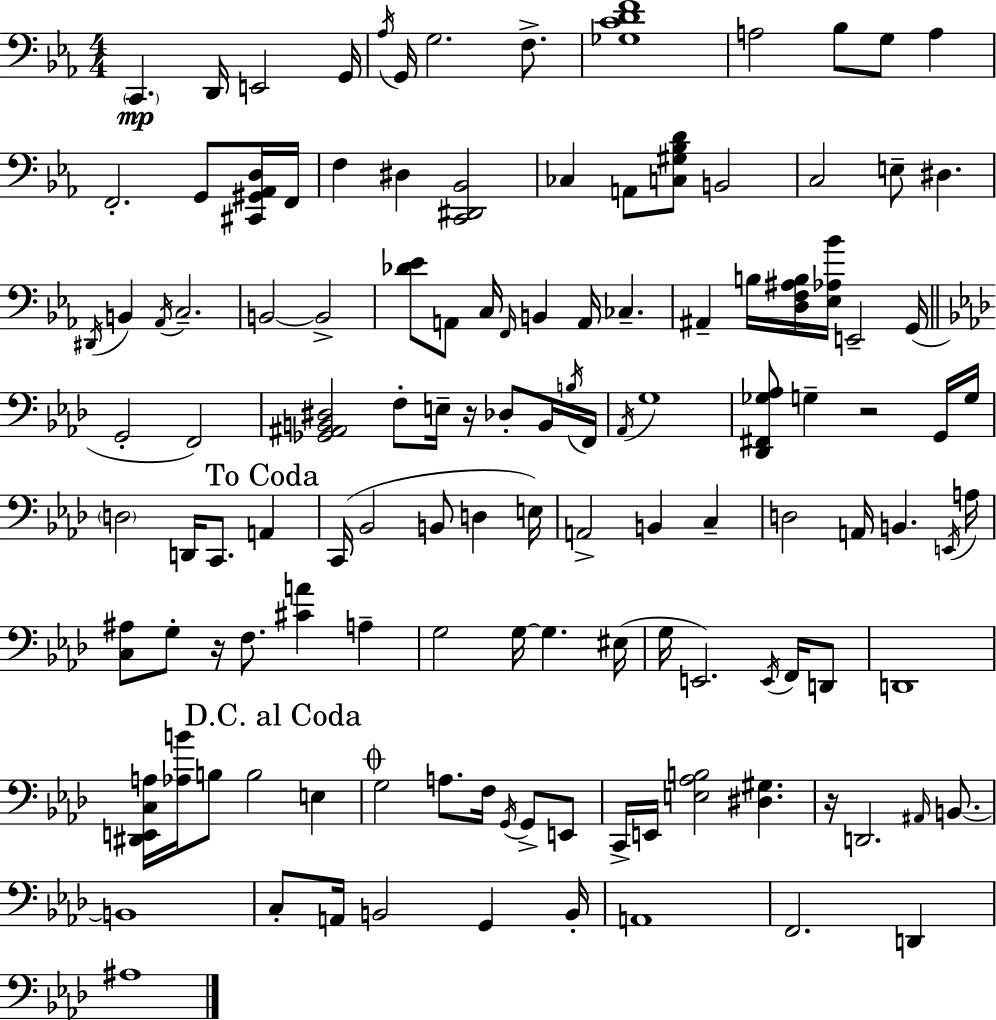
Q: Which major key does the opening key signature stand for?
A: Eb major